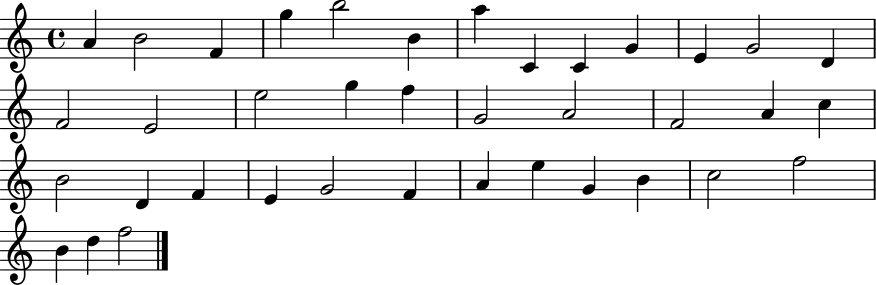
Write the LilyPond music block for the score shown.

{
  \clef treble
  \time 4/4
  \defaultTimeSignature
  \key c \major
  a'4 b'2 f'4 | g''4 b''2 b'4 | a''4 c'4 c'4 g'4 | e'4 g'2 d'4 | \break f'2 e'2 | e''2 g''4 f''4 | g'2 a'2 | f'2 a'4 c''4 | \break b'2 d'4 f'4 | e'4 g'2 f'4 | a'4 e''4 g'4 b'4 | c''2 f''2 | \break b'4 d''4 f''2 | \bar "|."
}